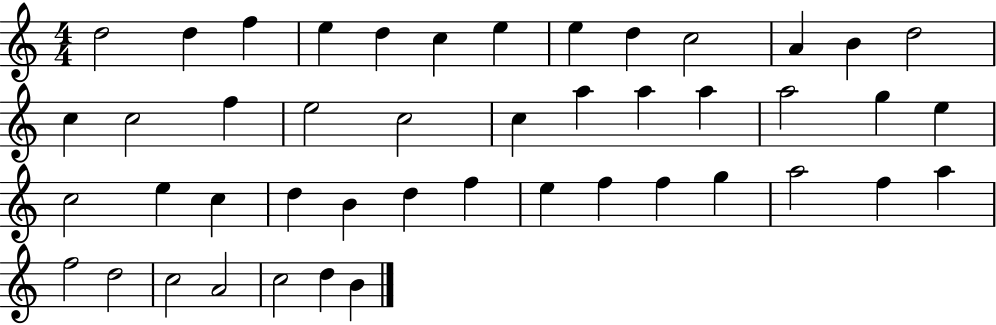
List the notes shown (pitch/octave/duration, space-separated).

D5/h D5/q F5/q E5/q D5/q C5/q E5/q E5/q D5/q C5/h A4/q B4/q D5/h C5/q C5/h F5/q E5/h C5/h C5/q A5/q A5/q A5/q A5/h G5/q E5/q C5/h E5/q C5/q D5/q B4/q D5/q F5/q E5/q F5/q F5/q G5/q A5/h F5/q A5/q F5/h D5/h C5/h A4/h C5/h D5/q B4/q